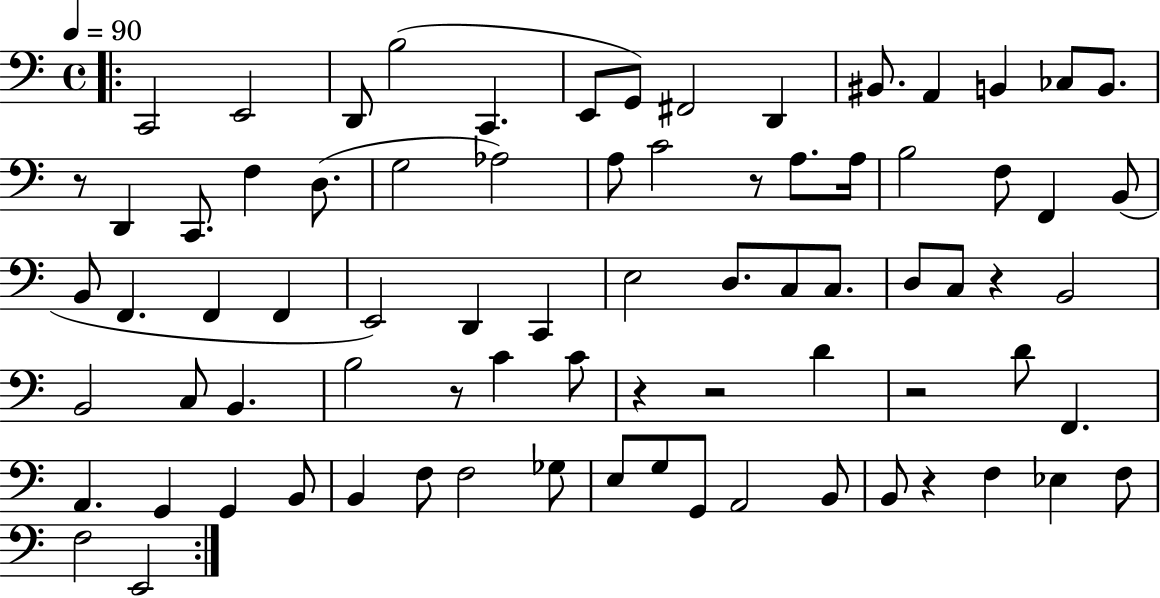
X:1
T:
M:C
L:1/8
Q:1/4=90
K:C clef=bass
|: C,,4 E,,4 | D,, (B,4 C,,3 | E,, G,,) ^F,,4 D,,2 | ^B,,3/2 A,,2 =B,,2 _C, =B,,3/2 |
z D,,2 C,,3/2 F,2 (D,3/2 | G,4 _A,4) | A, C4 z A,3/2 A,/2 | B,4 F, F,,2 (B,, |
B,, F,,3 F,,2 F,,2 | E,,4) D,,2 C,,2 | E,4 D,3/2 C, C,3/2 | D, C, z2 B,,4 |
B,,4 C, B,,3 | B,4 z C2 C | z2 z4 D2 | z4 D F,,3 |
A,,3 G,,2 G,,2 B,, | B,,2 F, F,4 _G, | E, G, G,, A,,4 B,, | B,, z2 F,2 _E,2 F, |
F,4 E,,4 :|